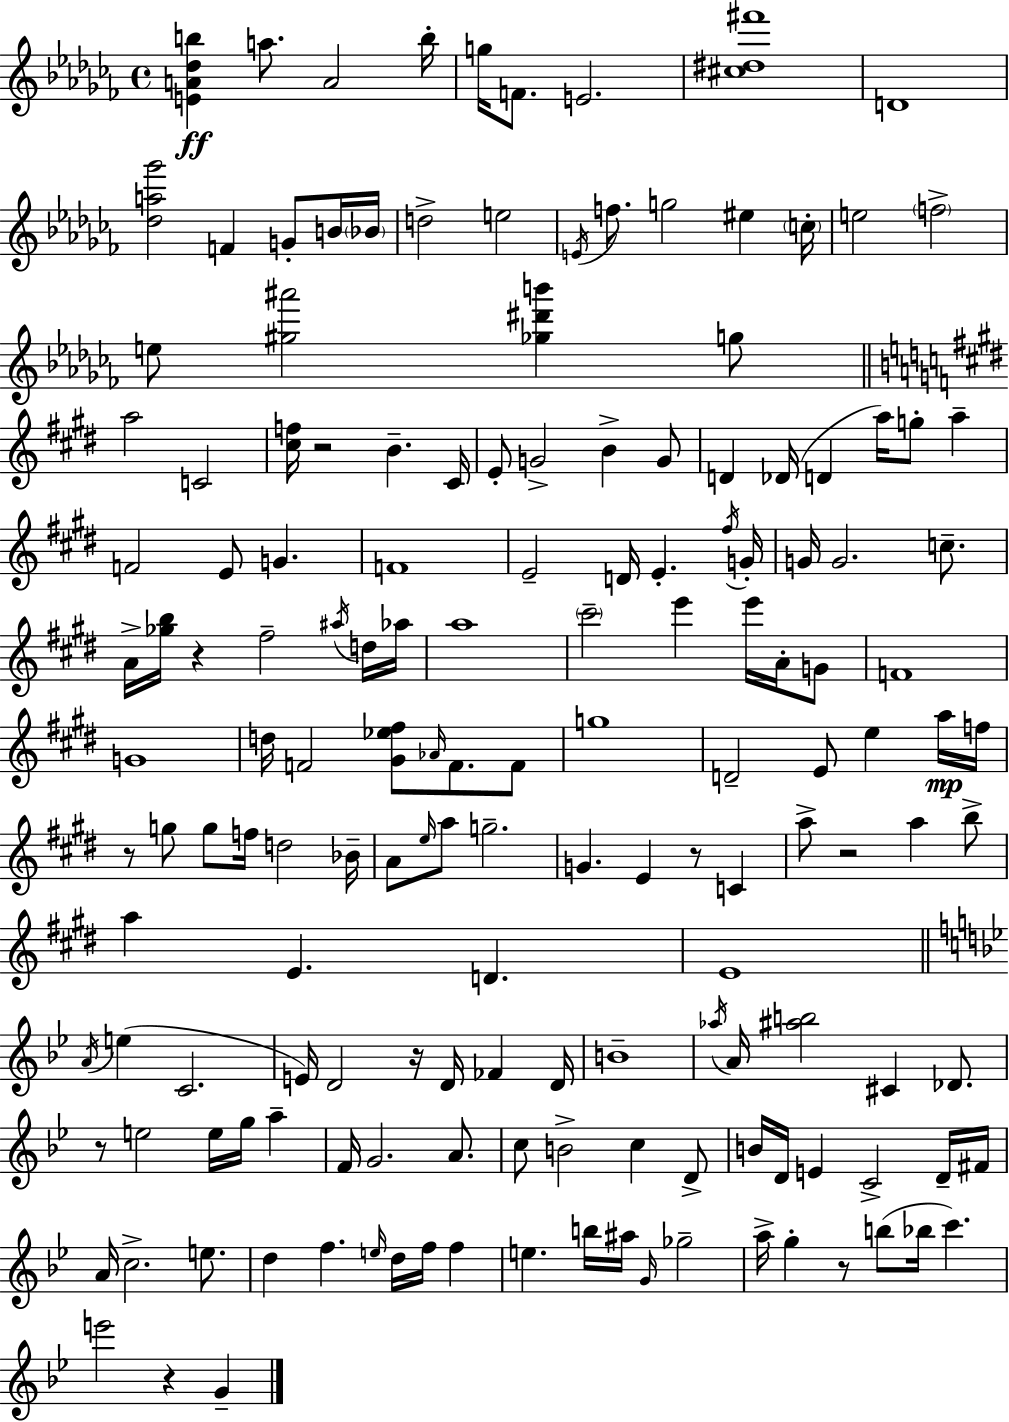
[E4,A4,Db5,B5]/q A5/e. A4/h B5/s G5/s F4/e. E4/h. [C#5,D#5,F#6]/w D4/w [Db5,A5,Gb6]/h F4/q G4/e B4/s Bb4/s D5/h E5/h {E4/s} F5/e. G5/h E#5/q C5/s E5/h F5/h E5/e [G#5,A#6]/h [Gb5,D#6,B6]/q G5/e A5/h C4/h [C#5,F5]/s R/h B4/q. C#4/s E4/e G4/h B4/q G4/e D4/q Db4/s D4/q A5/s G5/e A5/q F4/h E4/e G4/q. F4/w E4/h D4/s E4/q. {F#5/s} G4/s G4/s G4/h. C5/e. A4/s [Gb5,B5]/s R/q F#5/h {A#5/s} D5/s Ab5/s A5/w C#6/h E6/q E6/s A4/s G4/e F4/w G4/w D5/s F4/h [G#4,Eb5,F#5]/e {Ab4/s} F4/e. F4/e G5/w D4/h E4/e E5/q A5/s F5/s R/e G5/e G5/e F5/s D5/h Bb4/s A4/e {E5/s} A5/e G5/h. G4/q. E4/q R/e C4/q A5/e R/h A5/q B5/e A5/q E4/q. D4/q. E4/w {A4/s} E5/q C4/h. E4/s D4/h R/s D4/s Fb4/q D4/s B4/w {Ab5/s} A4/s [A#5,B5]/h C#4/q Db4/e. R/e E5/h E5/s G5/s A5/q F4/s G4/h. A4/e. C5/e B4/h C5/q D4/e B4/s D4/s E4/q C4/h D4/s F#4/s A4/s C5/h. E5/e. D5/q F5/q. {E5/s} D5/s F5/s F5/q E5/q. B5/s A#5/s {G4/s} Gb5/h A5/s G5/q R/e B5/e Bb5/s C6/q. E6/h R/q G4/q